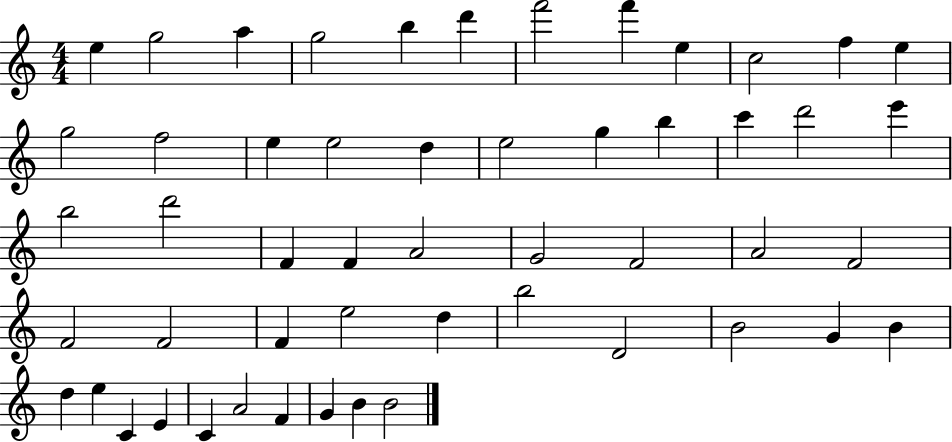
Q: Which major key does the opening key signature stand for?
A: C major